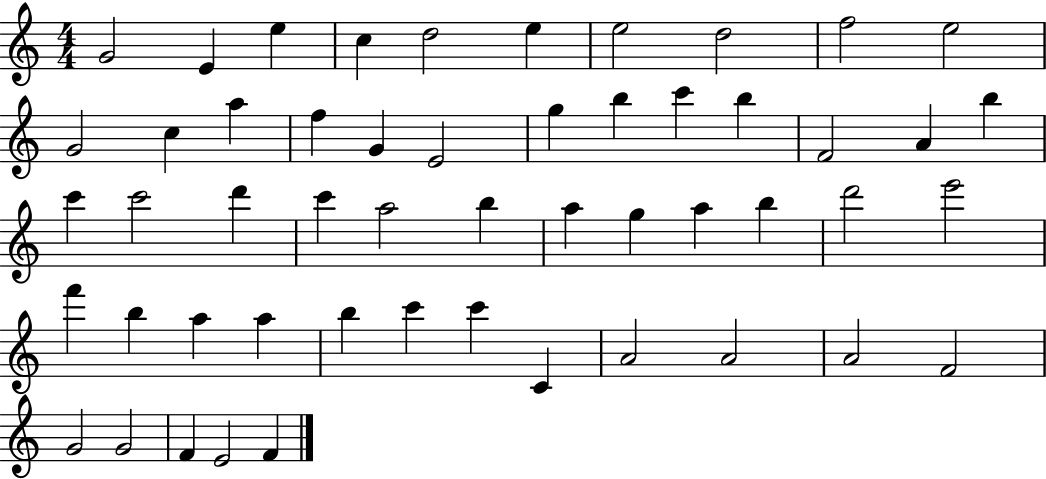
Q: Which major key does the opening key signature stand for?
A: C major